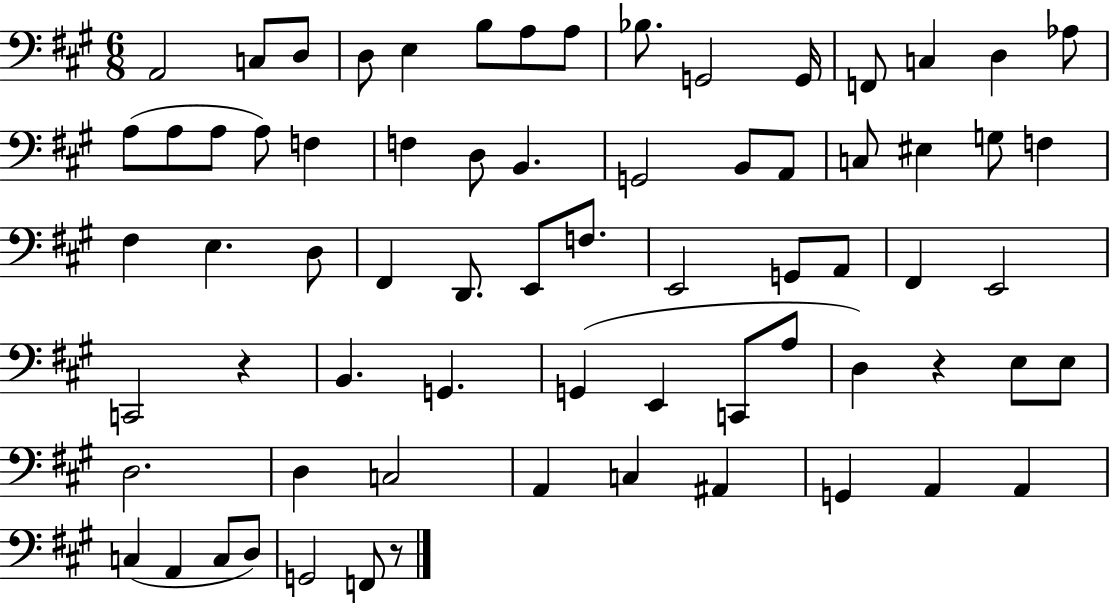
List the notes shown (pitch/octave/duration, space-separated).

A2/h C3/e D3/e D3/e E3/q B3/e A3/e A3/e Bb3/e. G2/h G2/s F2/e C3/q D3/q Ab3/e A3/e A3/e A3/e A3/e F3/q F3/q D3/e B2/q. G2/h B2/e A2/e C3/e E#3/q G3/e F3/q F#3/q E3/q. D3/e F#2/q D2/e. E2/e F3/e. E2/h G2/e A2/e F#2/q E2/h C2/h R/q B2/q. G2/q. G2/q E2/q C2/e A3/e D3/q R/q E3/e E3/e D3/h. D3/q C3/h A2/q C3/q A#2/q G2/q A2/q A2/q C3/q A2/q C3/e D3/e G2/h F2/e R/e